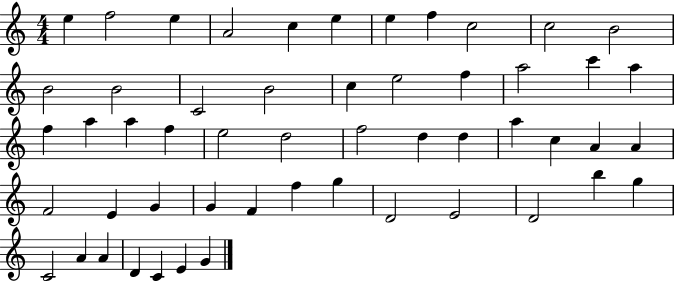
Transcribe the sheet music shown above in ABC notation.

X:1
T:
M:4/4
L:1/8
K:C
e2 f4 e2 | A4 c2 e2 | e2 f2 c4 | c4 B4 |
B4 B4 | C4 B4 | c2 e4 f2 | a4 c'2 a2 |
f2 a2 a2 f2 | e4 d4 | f4 d2 d2 | a2 c2 A2 A2 |
F4 E2 G2 | G2 F2 f2 g2 | D4 E4 | D4 b2 g2 |
C4 A2 A2 | D2 C2 E2 G2 |]